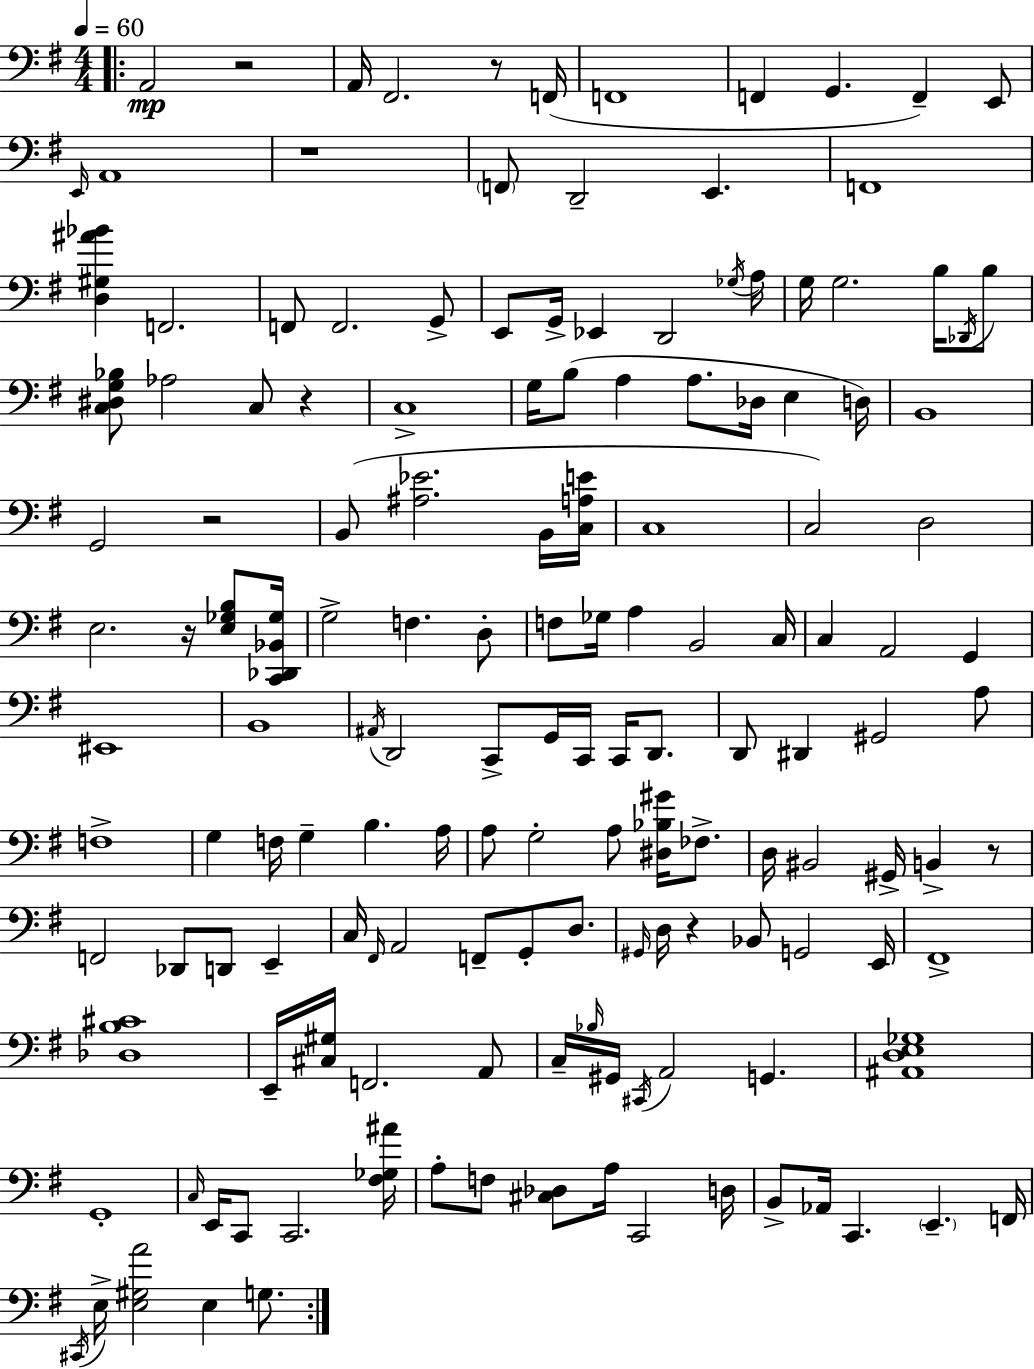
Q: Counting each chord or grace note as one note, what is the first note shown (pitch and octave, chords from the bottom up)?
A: A2